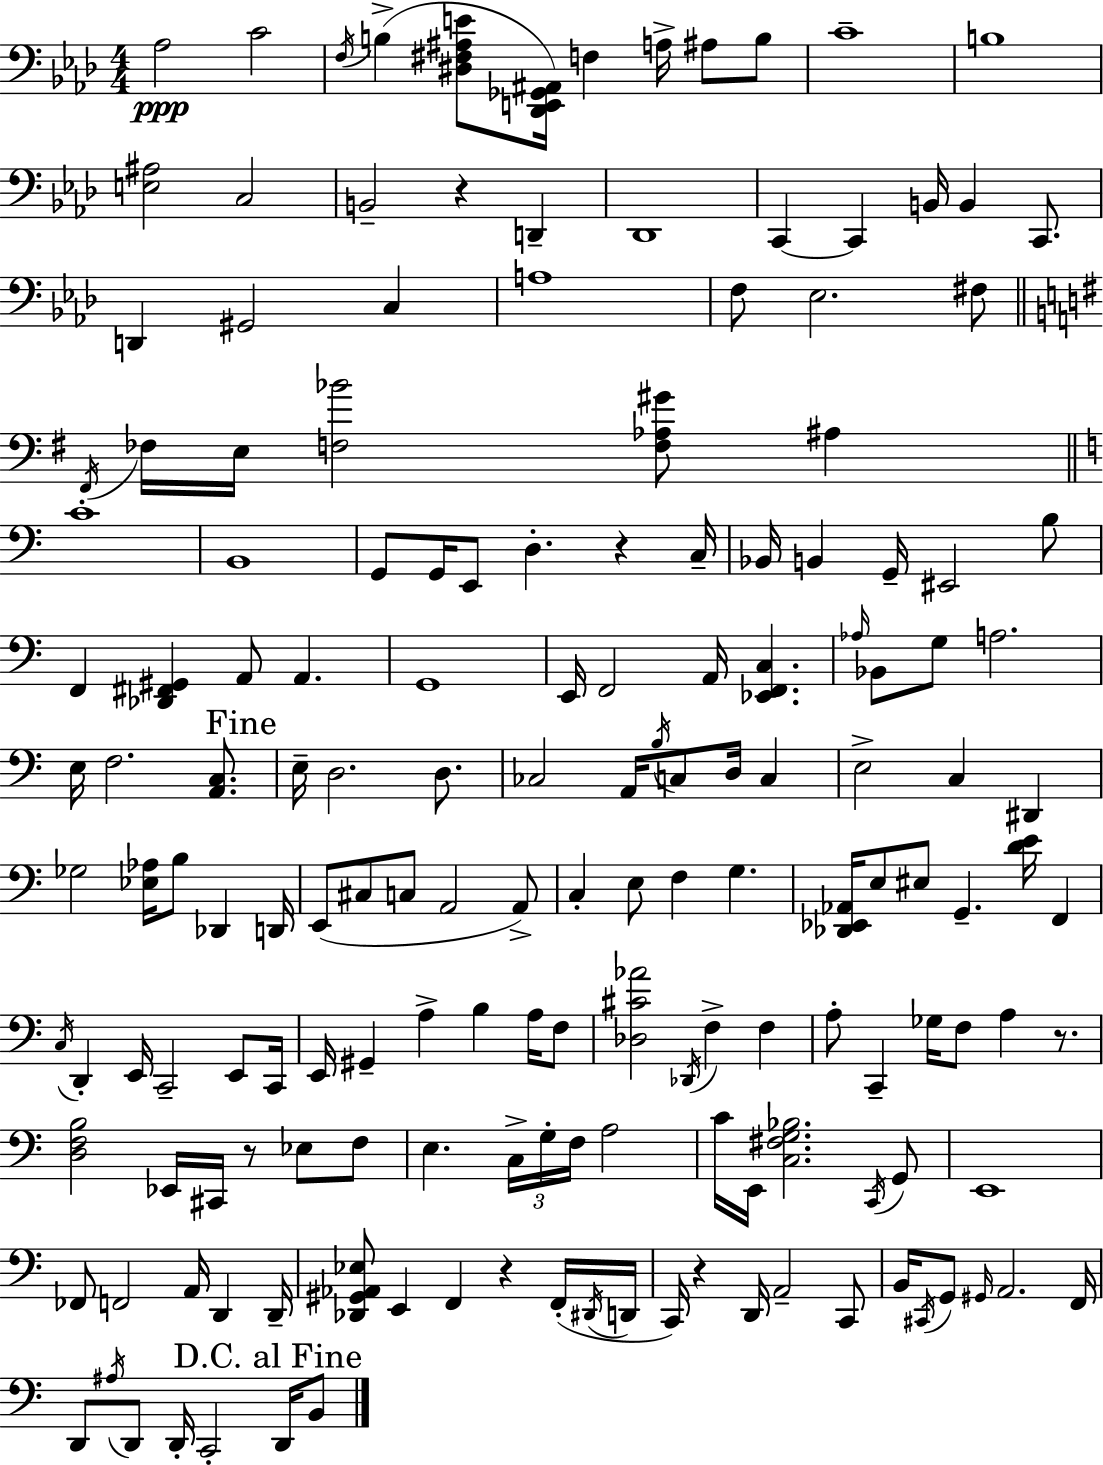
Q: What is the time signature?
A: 4/4